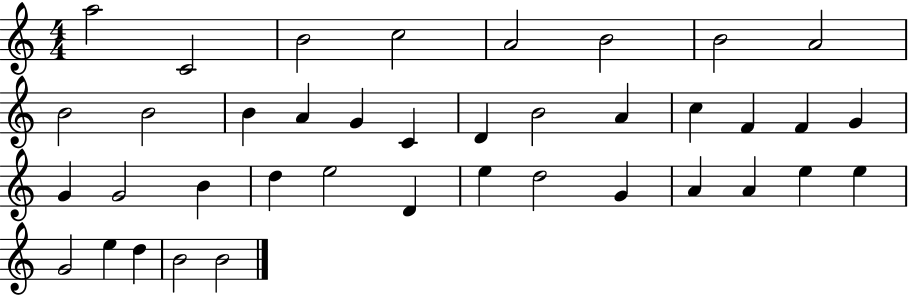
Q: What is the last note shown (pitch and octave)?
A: B4